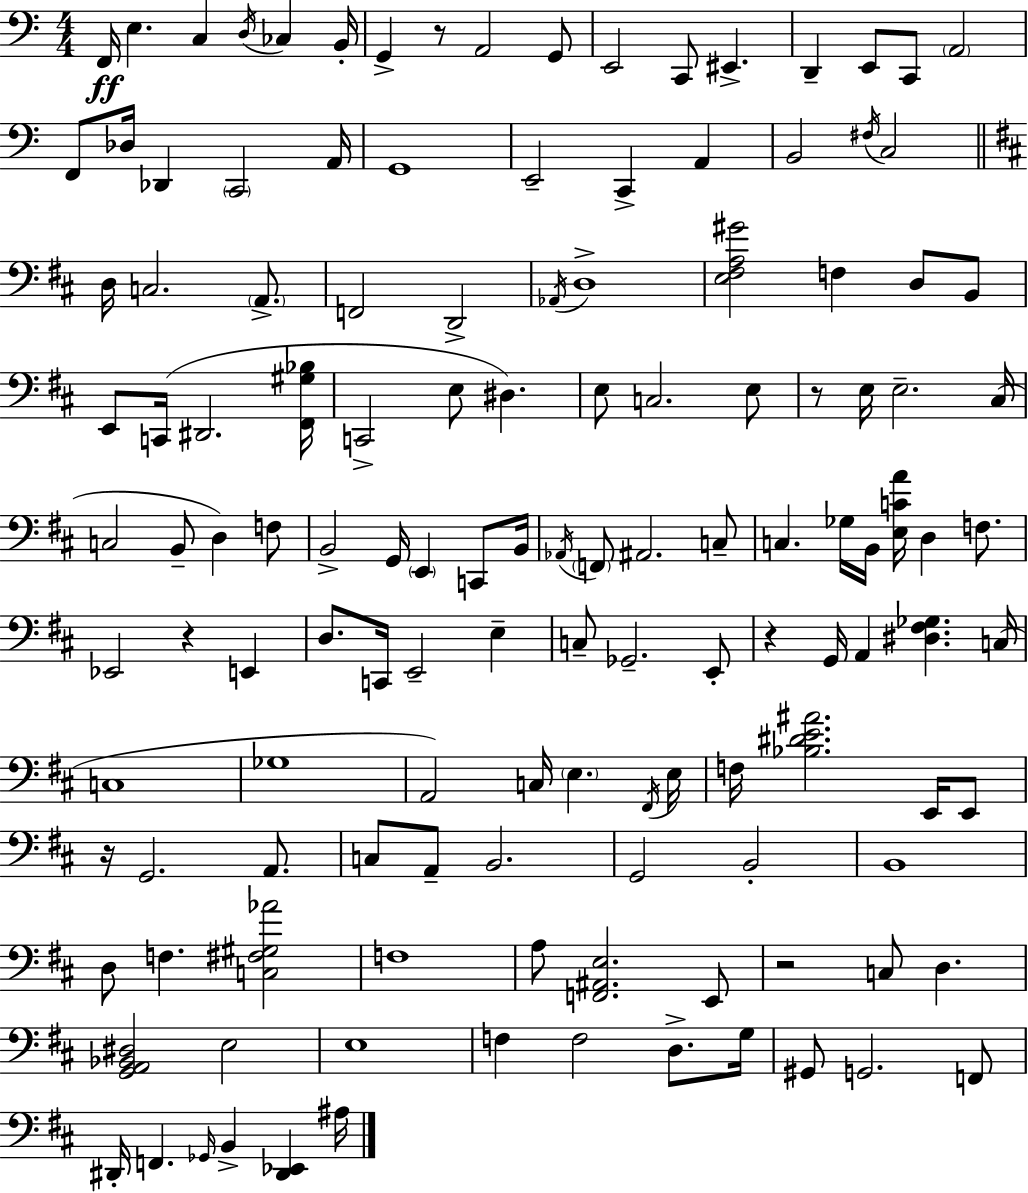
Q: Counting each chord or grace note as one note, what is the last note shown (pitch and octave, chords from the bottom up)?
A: A#3